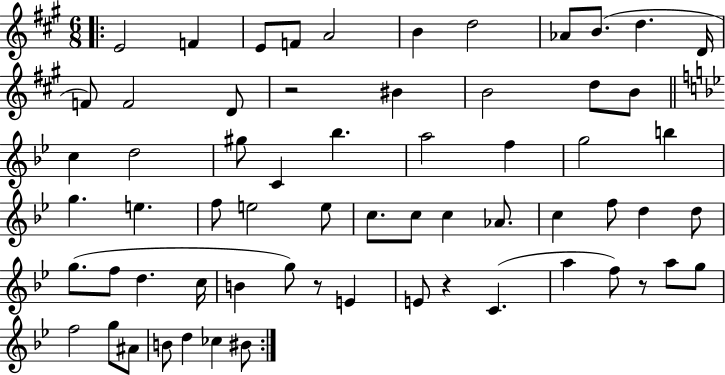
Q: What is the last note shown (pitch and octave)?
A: B#4